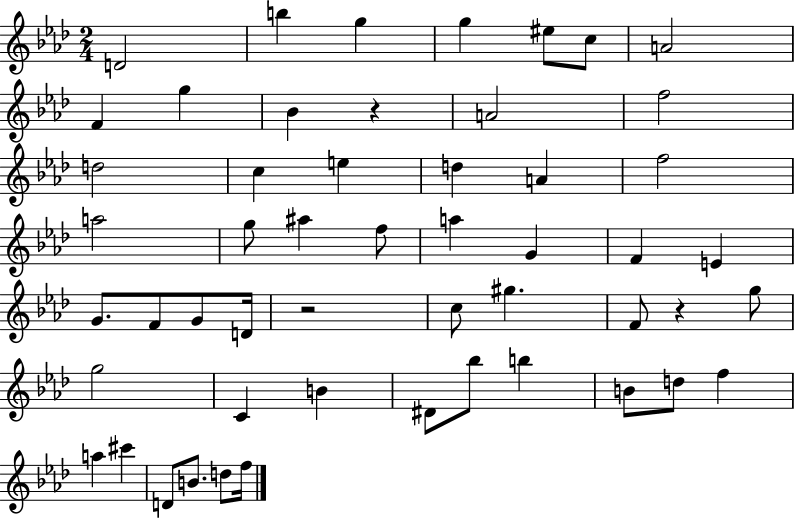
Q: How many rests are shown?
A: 3